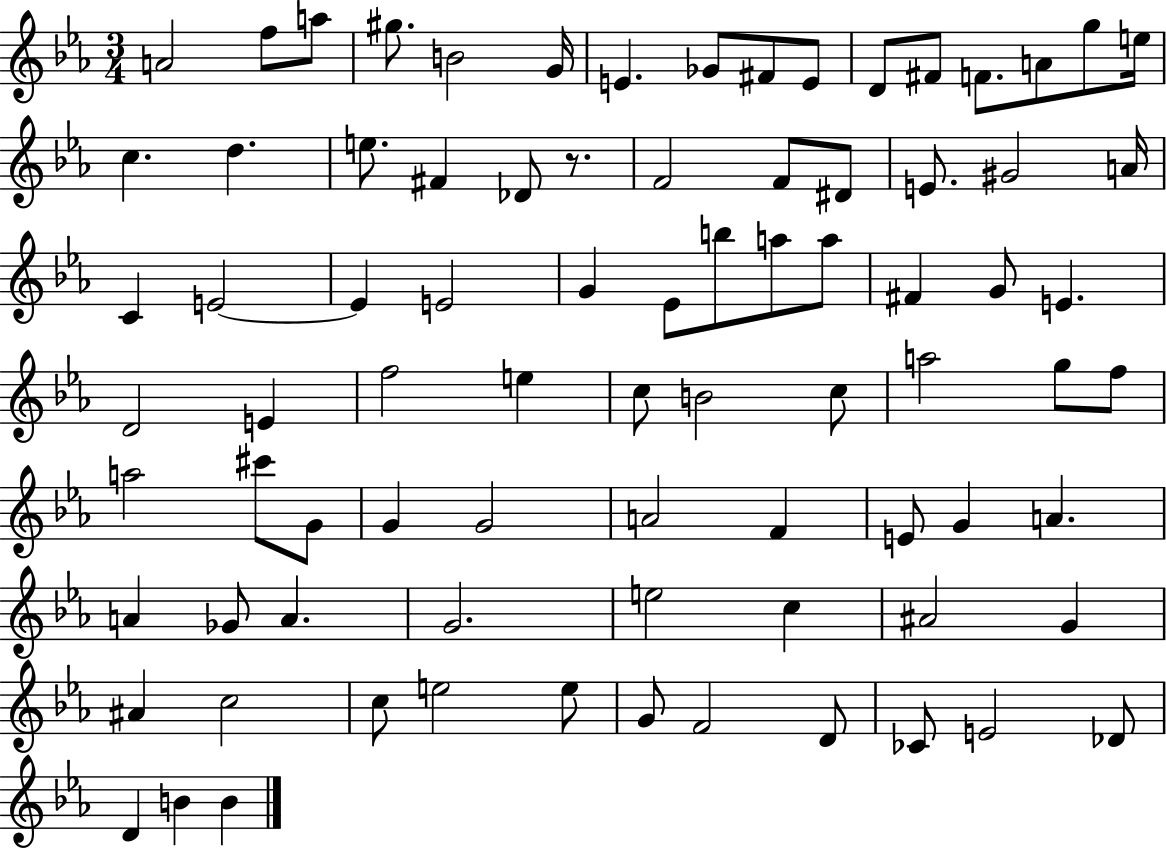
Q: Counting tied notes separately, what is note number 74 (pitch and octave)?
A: F4